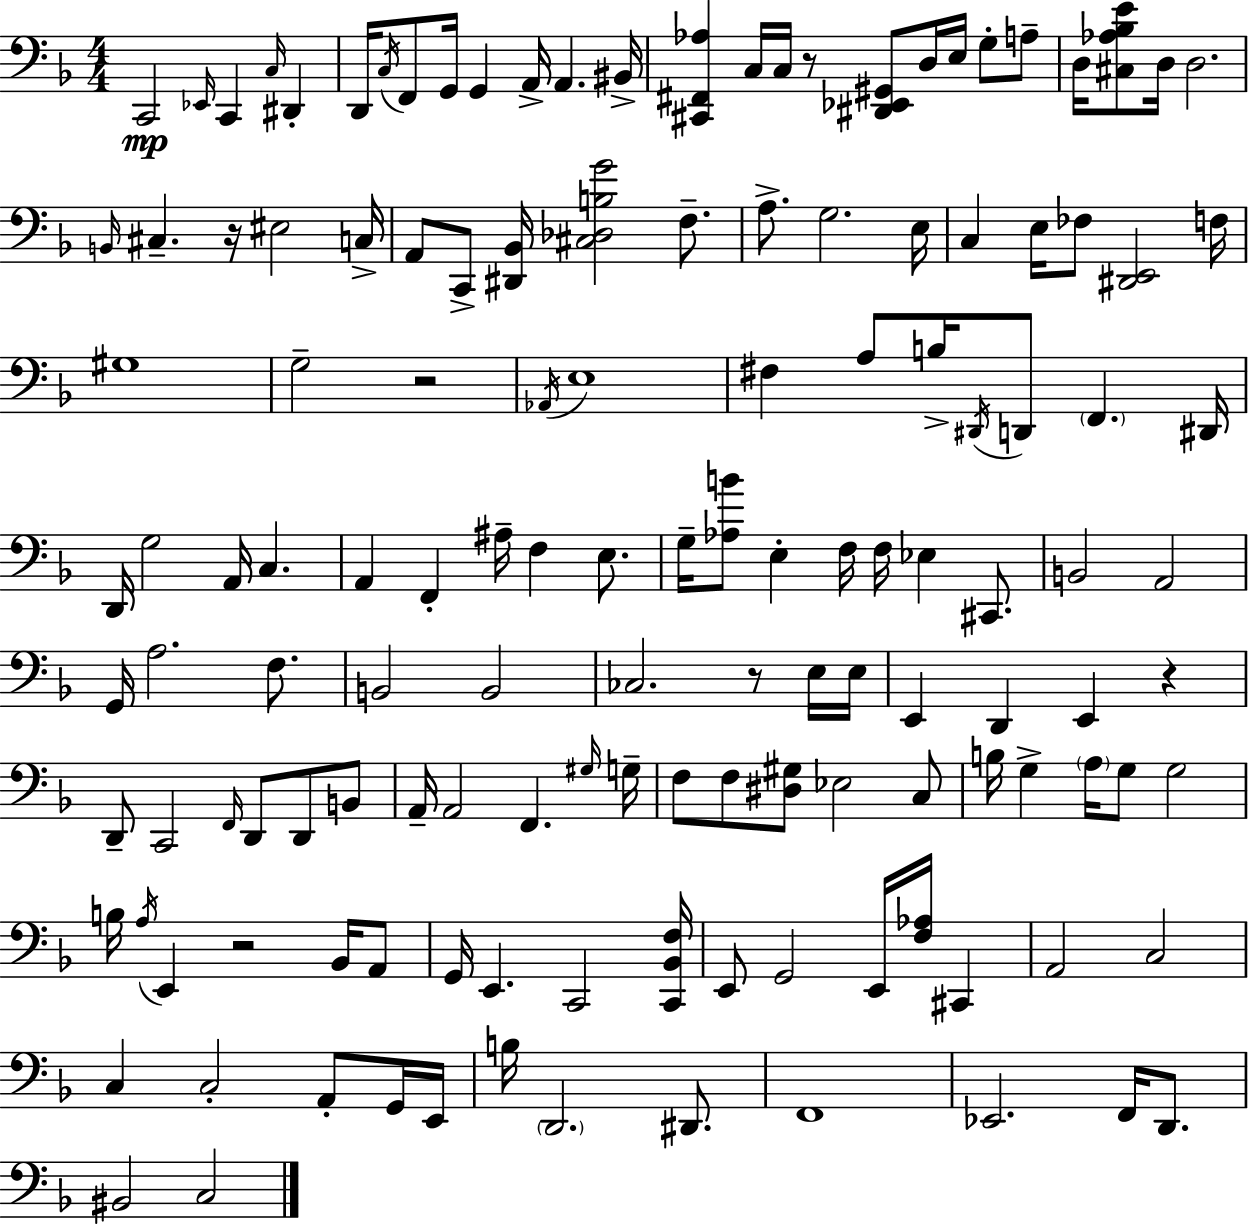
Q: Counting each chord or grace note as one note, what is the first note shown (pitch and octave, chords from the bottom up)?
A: C2